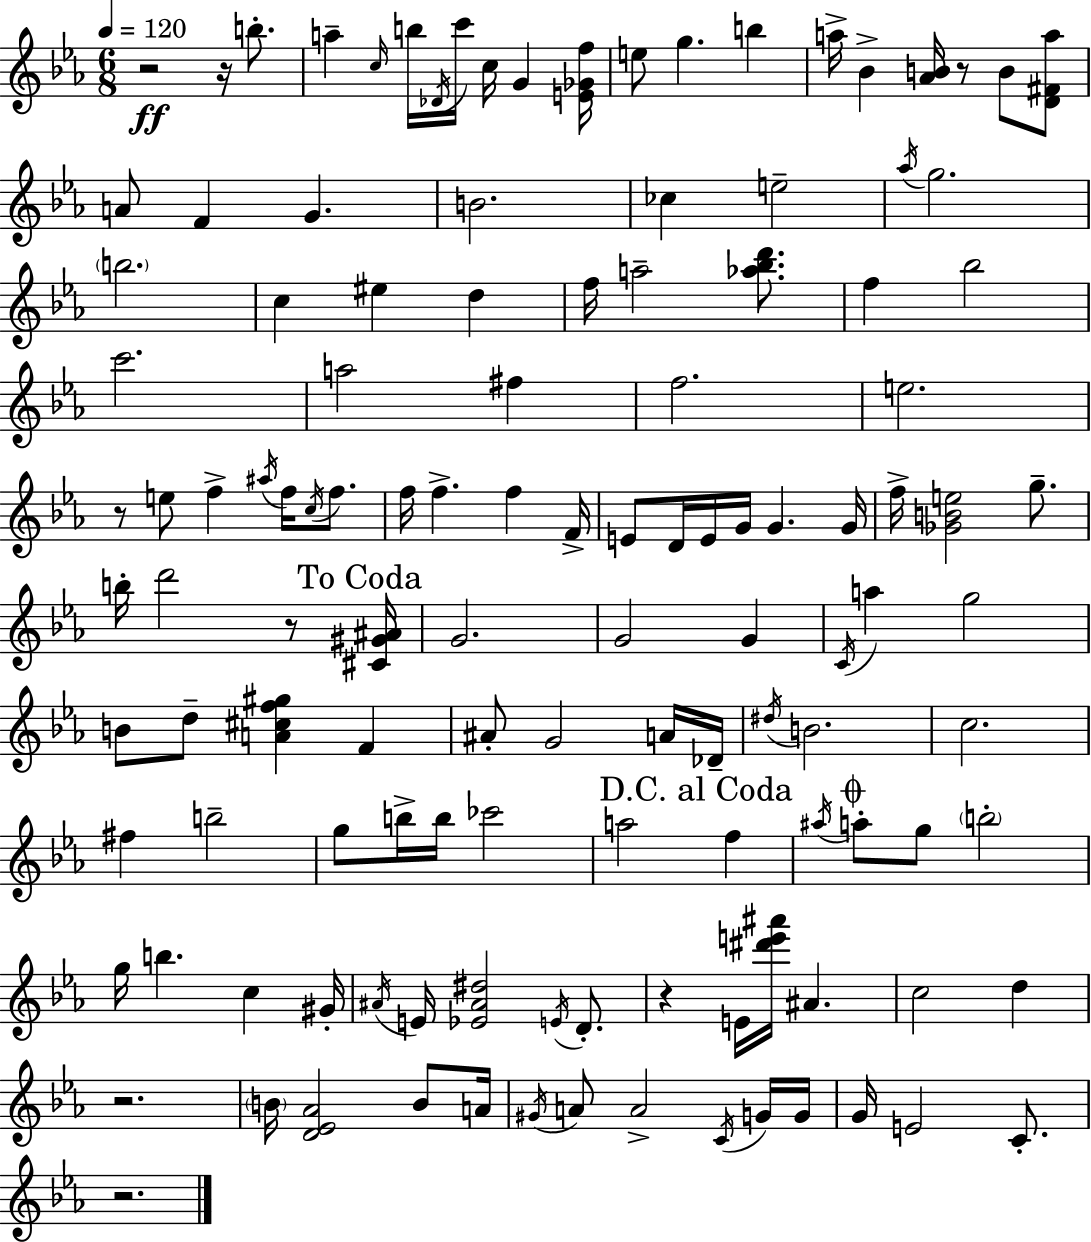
{
  \clef treble
  \numericTimeSignature
  \time 6/8
  \key c \minor
  \tempo 4 = 120
  r2\ff r16 b''8.-. | a''4-- \grace { c''16 } b''16 \acciaccatura { des'16 } c'''16 c''16 g'4 <e' ges' f''>16 | e''8 g''4. b''4 | a''16-> bes'4-> <aes' b'>16 r8 b'8 <d' fis' a''>8 | \break a'8 f'4 g'4. | b'2. | ces''4 e''2-- | \acciaccatura { aes''16 } g''2. | \break \parenthesize b''2. | c''4 eis''4 d''4 | f''16 a''2-- <aes'' bes'' d'''>8. | f''4 bes''2 | \break c'''2. | a''2 fis''4 | f''2. | e''2. | \break r8 e''8 f''4-> \acciaccatura { ais''16 } f''16 \acciaccatura { c''16 } f''8. | f''16 f''4.-> f''4 f'16-> | e'8 d'16 e'16 g'16 g'4. g'16 | f''16-> <ges' b' e''>2 g''8.-- | \break b''16-. d'''2 r8 <cis' gis' ais'>16 | \once \override Score.RehearsalMark.break-visibility = #begin-of-line-invisible \once \override Score.RehearsalMark.self-alignment-X = #RIGHT \mark "To Coda" g'2. | g'2 g'4 | \acciaccatura { c'16 } a''4 g''2 | \break b'8 d''8-- <a' cis'' f'' gis''>4 f'4 | ais'8-. g'2 a'16 des'16-- | \acciaccatura { dis''16 } b'2. | c''2. | \break fis''4 b''2-- | g''8 b''16-> b''16 ces'''2 | a''2 f''4 | \once \override Score.RehearsalMark.break-visibility = #begin-of-line-invisible \once \override Score.RehearsalMark.self-alignment-X = #RIGHT \mark "D.C. al Coda" \acciaccatura { ais''16 } <>^\markup { \musicglyph "scripts.coda" } a''8-. g''8 \parenthesize b''2-. | \break g''16 b''4. c''4 gis'16-. | \acciaccatura { ais'16 } e'16 <ees' ais' dis''>2 \acciaccatura { e'16 } d'8.-. | r4 e'16 <dis''' e''' ais'''>16 ais'4. | c''2 d''4 | \break r2. | \parenthesize b'16 <d' ees' aes'>2 b'8 a'16 | \acciaccatura { gis'16 } a'8 a'2-> \acciaccatura { c'16 } g'16 g'16 | g'16 e'2 c'8.-. | \break r2. | \bar "|."
}